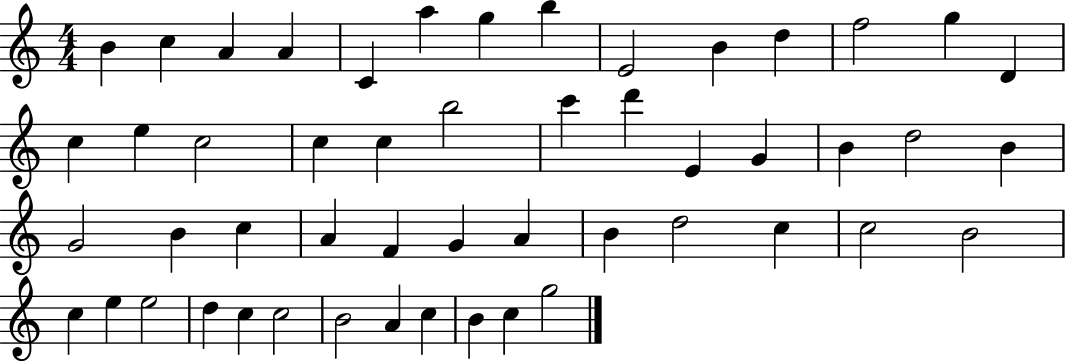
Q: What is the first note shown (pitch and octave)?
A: B4